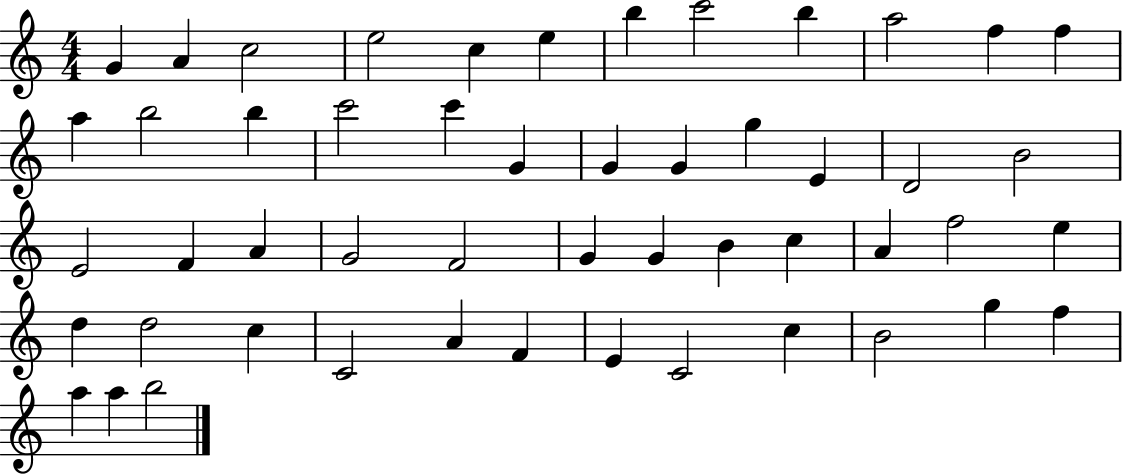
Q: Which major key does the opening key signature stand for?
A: C major